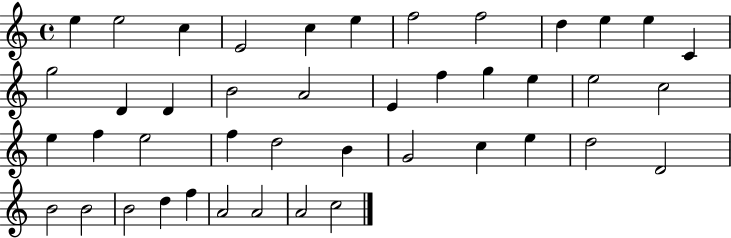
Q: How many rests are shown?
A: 0